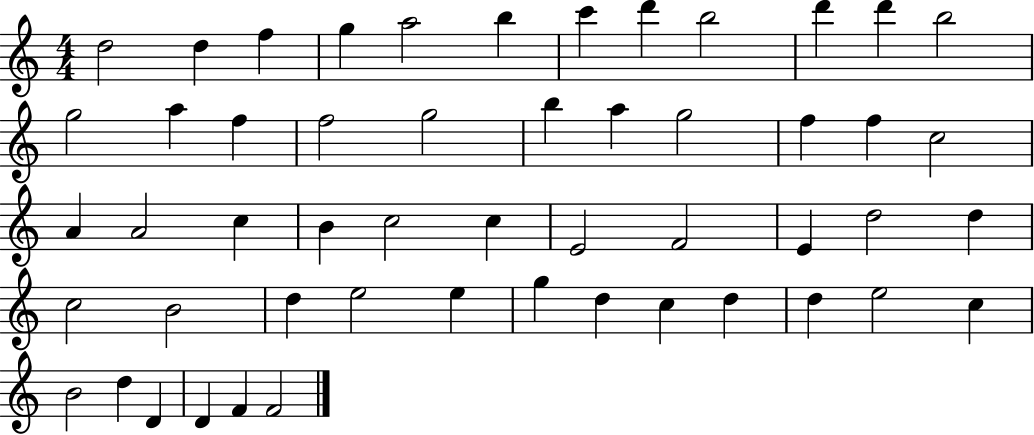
D5/h D5/q F5/q G5/q A5/h B5/q C6/q D6/q B5/h D6/q D6/q B5/h G5/h A5/q F5/q F5/h G5/h B5/q A5/q G5/h F5/q F5/q C5/h A4/q A4/h C5/q B4/q C5/h C5/q E4/h F4/h E4/q D5/h D5/q C5/h B4/h D5/q E5/h E5/q G5/q D5/q C5/q D5/q D5/q E5/h C5/q B4/h D5/q D4/q D4/q F4/q F4/h